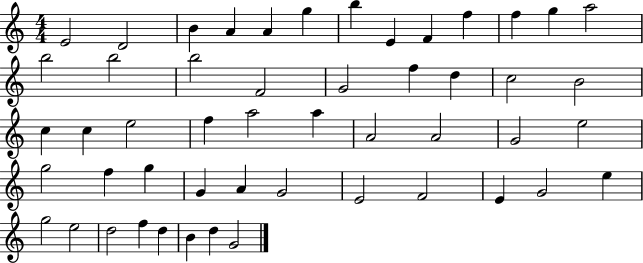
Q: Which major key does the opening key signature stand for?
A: C major